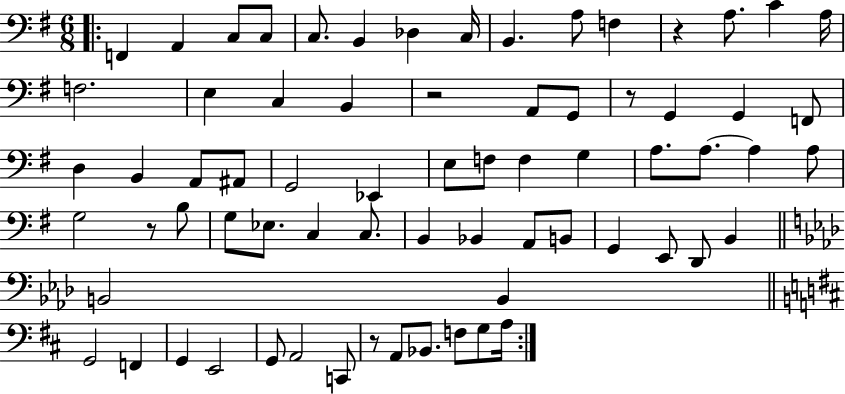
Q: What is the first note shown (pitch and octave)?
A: F2